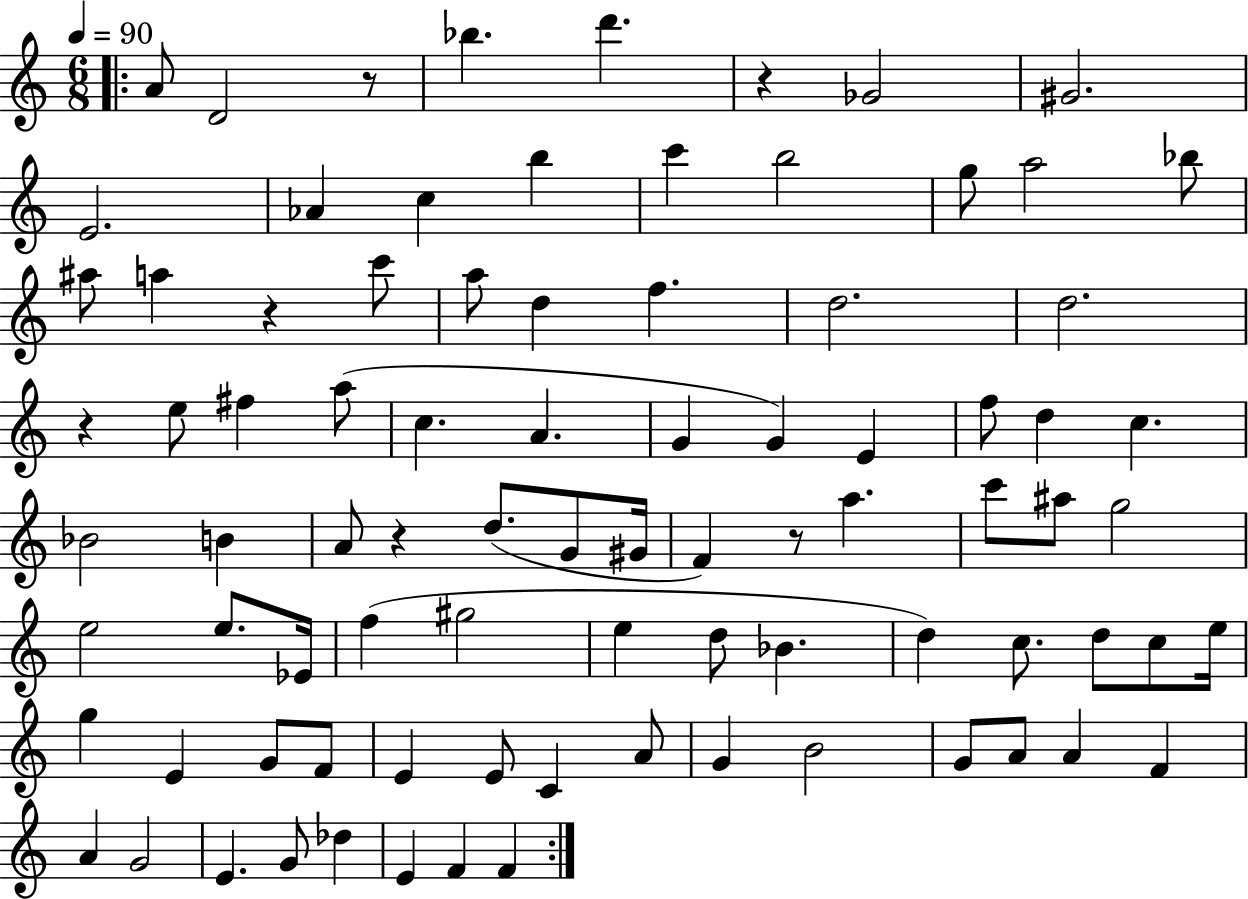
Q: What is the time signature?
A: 6/8